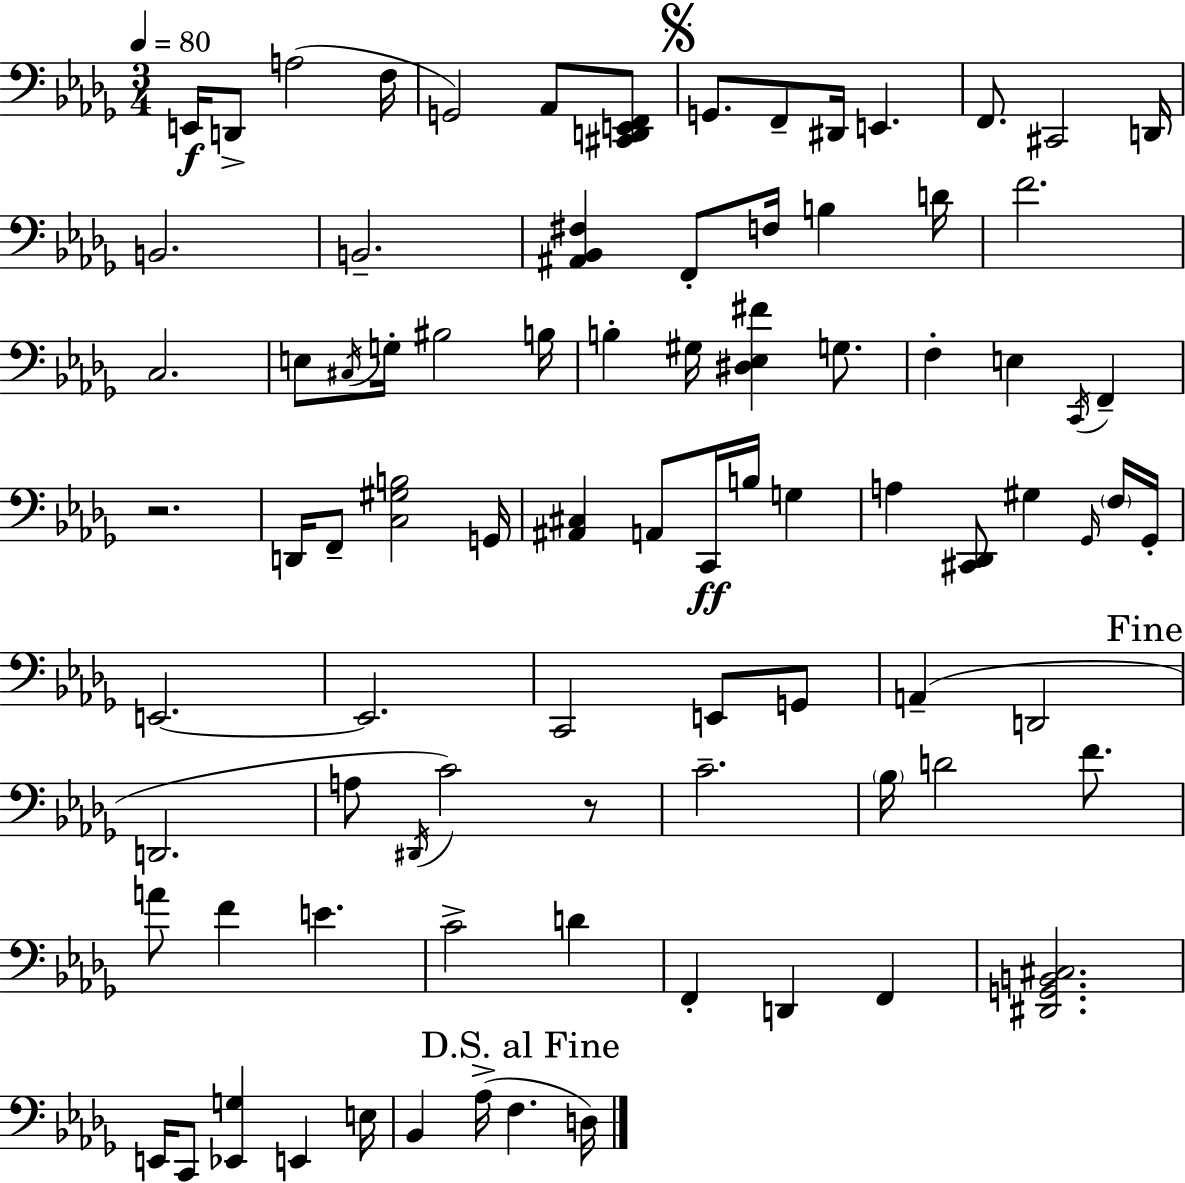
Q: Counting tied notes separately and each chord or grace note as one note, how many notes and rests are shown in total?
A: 86